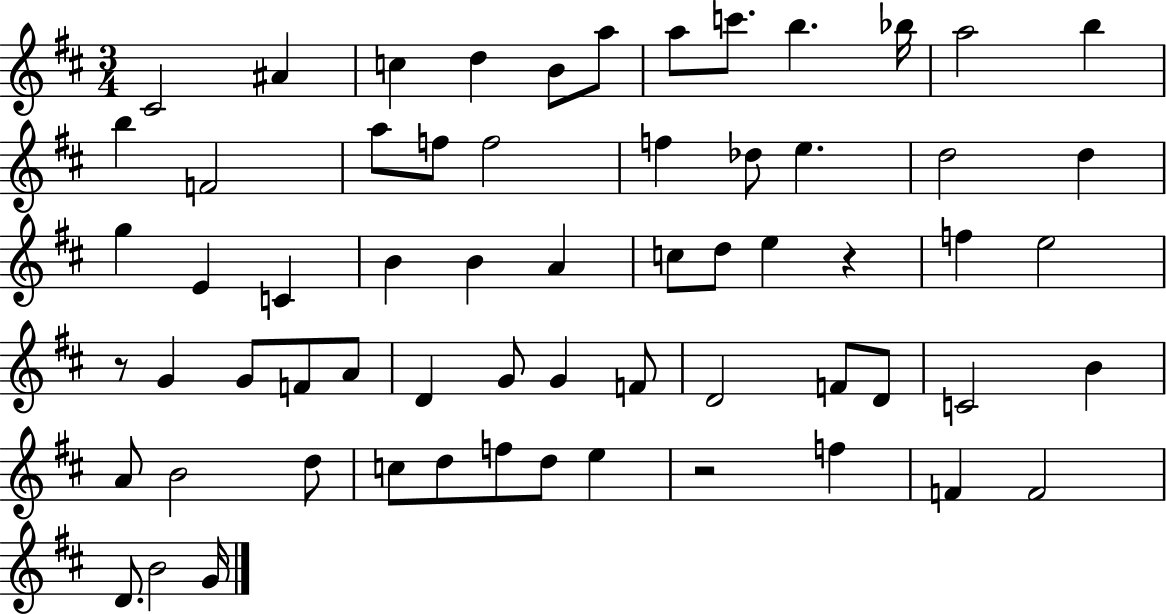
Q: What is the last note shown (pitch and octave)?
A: G4